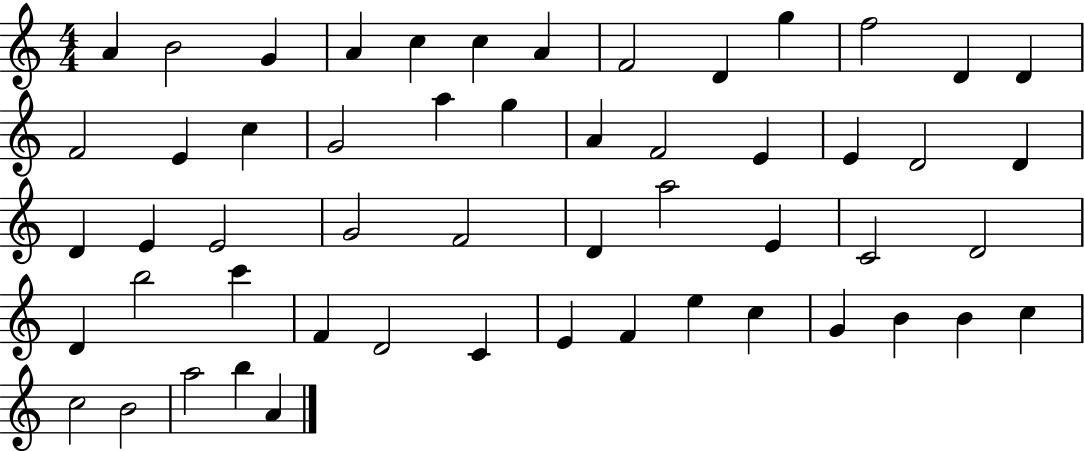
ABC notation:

X:1
T:
M:4/4
L:1/8
K:C
A2 B4 G2 | A2 c2 c2 A2 | F4 D2 g2 | f4 D2 D2 |
F4 E2 c2 | G4 a2 g2 | A2 F4 E2 | E2 D4 D2 |
D2 E2 E4 | G4 F4 | D2 a4 E2 | C4 D4 |
D2 b4 c'2 | F2 D4 C2 | E2 F2 e2 c2 | G2 B2 B2 c2 |
c4 B4 | a4 b2 A2 |]